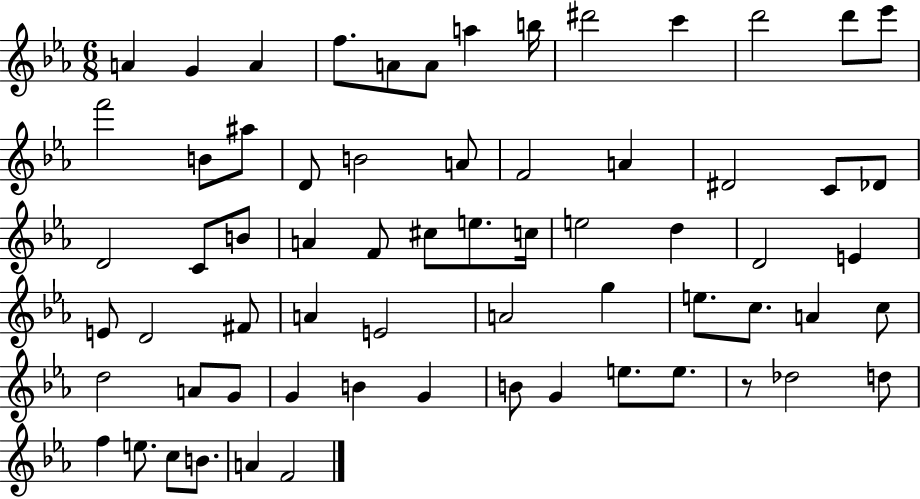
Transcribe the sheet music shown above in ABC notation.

X:1
T:
M:6/8
L:1/8
K:Eb
=A2 G2 =A2 | f3/2 =A =A =a2 =b/2 | ^d'4 c'2 | d'4 d' e' |
f'4 =B ^a | D =B4 =A | F4 =A2 | ^D4 C _D |
D4 C =B | =A2 F ^c =e3/2 =c/2 | =e4 d2 | D4 =E2 |
=E D4 ^F | =A2 =E4 | =A4 g2 | =e3/2 c3/2 =A2 c |
d4 =A G | G2 =B2 G2 | =B G2 =e3/2 =e3/2 | z _d4 =d |
f2 =e3/2 c =B3/2 | =A2 F4 |]